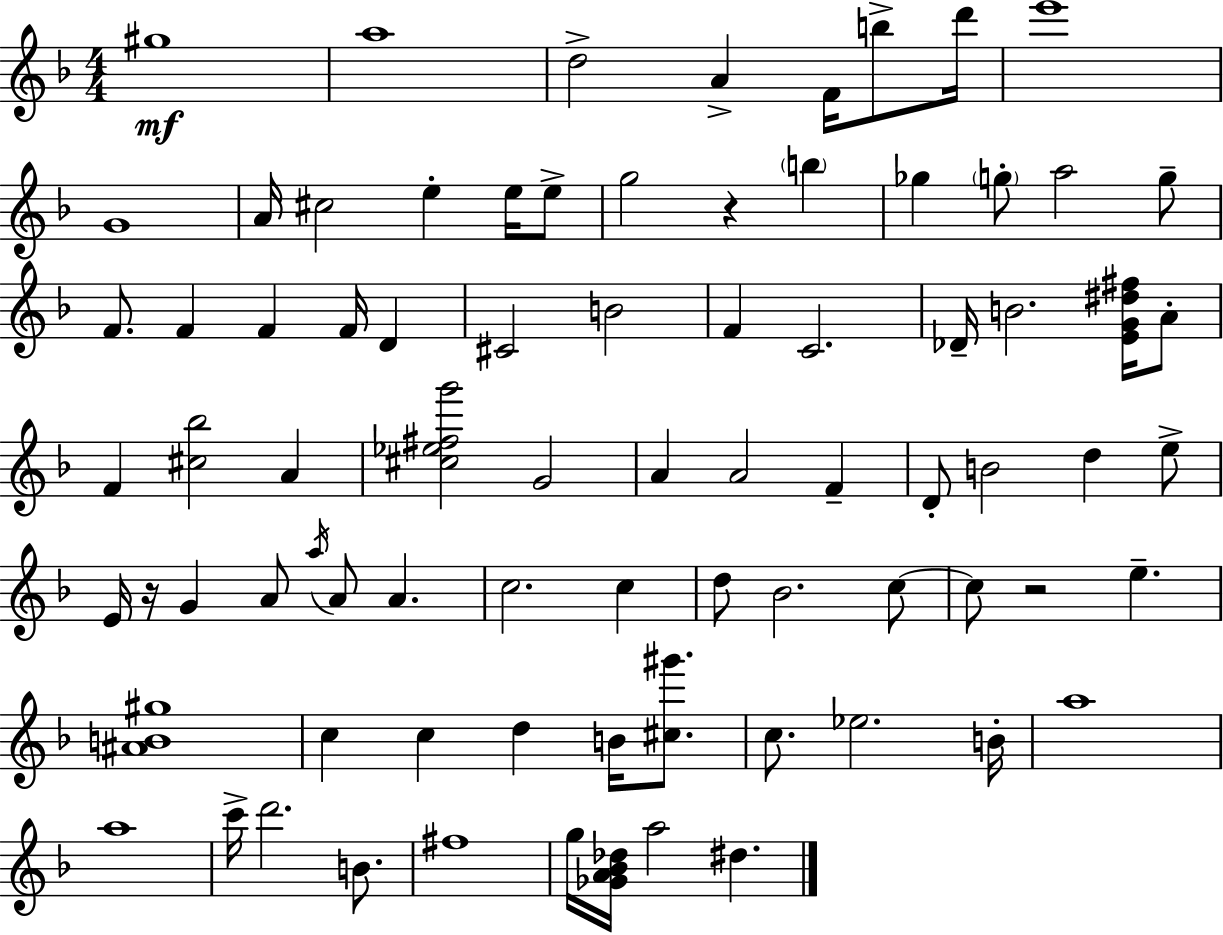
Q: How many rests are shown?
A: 3